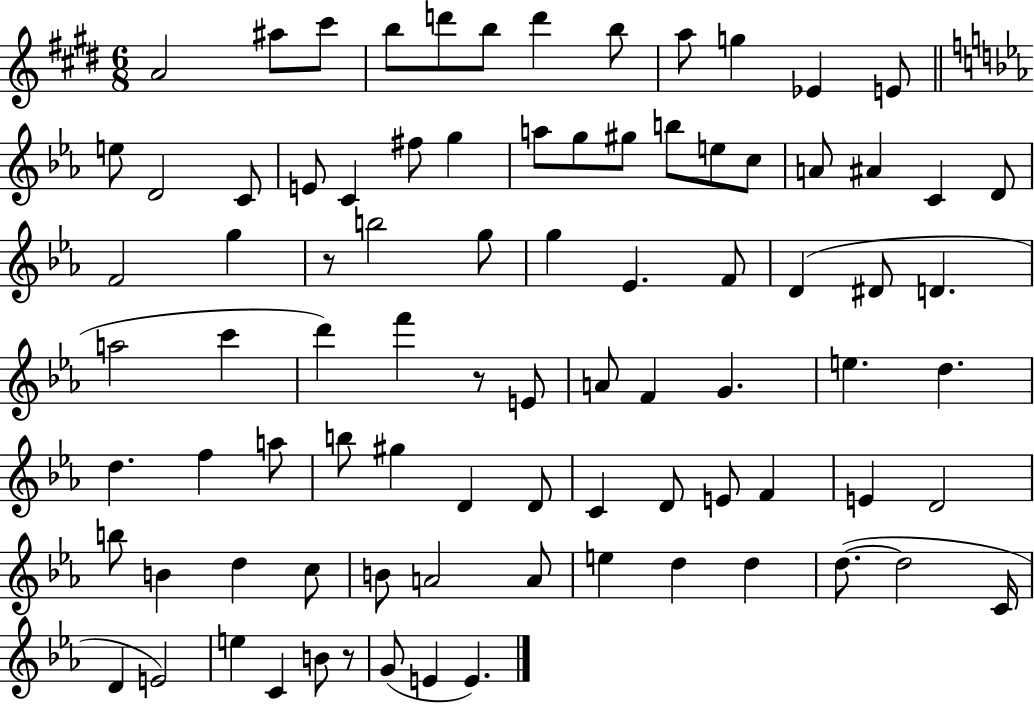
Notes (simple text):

A4/h A#5/e C#6/e B5/e D6/e B5/e D6/q B5/e A5/e G5/q Eb4/q E4/e E5/e D4/h C4/e E4/e C4/q F#5/e G5/q A5/e G5/e G#5/e B5/e E5/e C5/e A4/e A#4/q C4/q D4/e F4/h G5/q R/e B5/h G5/e G5/q Eb4/q. F4/e D4/q D#4/e D4/q. A5/h C6/q D6/q F6/q R/e E4/e A4/e F4/q G4/q. E5/q. D5/q. D5/q. F5/q A5/e B5/e G#5/q D4/q D4/e C4/q D4/e E4/e F4/q E4/q D4/h B5/e B4/q D5/q C5/e B4/e A4/h A4/e E5/q D5/q D5/q D5/e. D5/h C4/s D4/q E4/h E5/q C4/q B4/e R/e G4/e E4/q E4/q.